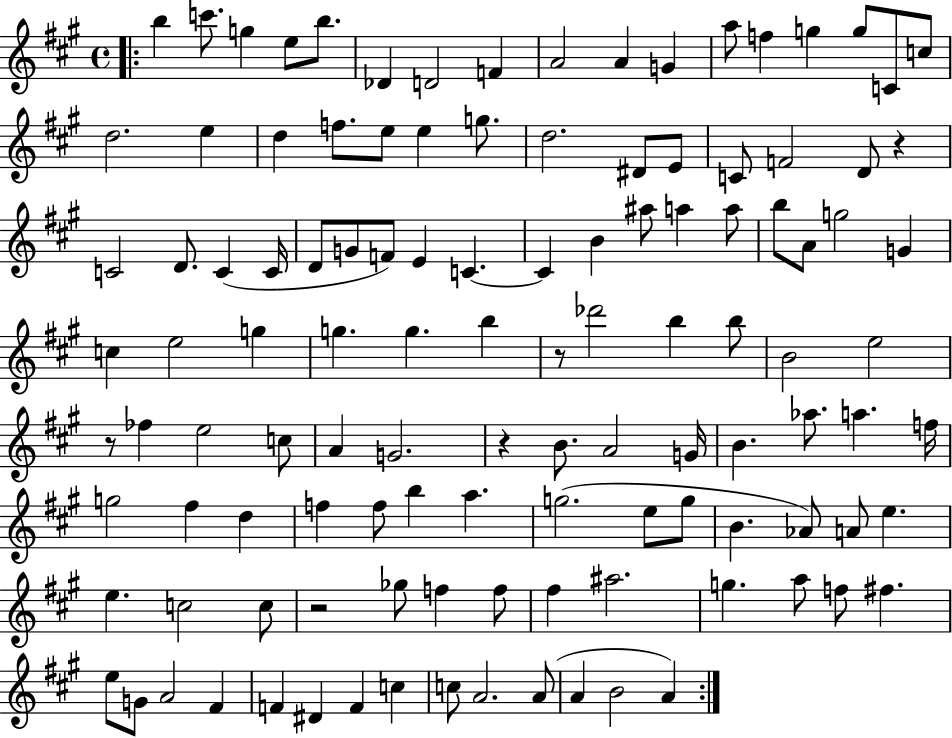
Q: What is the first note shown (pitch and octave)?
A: B5